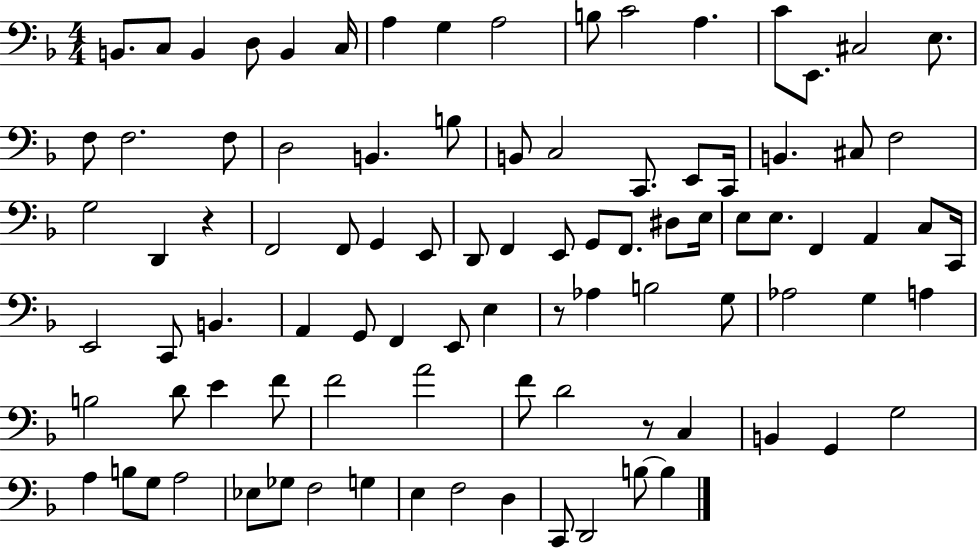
X:1
T:
M:4/4
L:1/8
K:F clef=bass
=B,,3/2 C, =B,,2 D, =B,,2 C,/2 | A,2 G,2 A,4 | =B, C4 A,3 | C E,,3/2 ^C,4 E,3/2 |
F, F,6 F, | D,4 =B,,3 =B, | =B,, C,4 C,,3/2 E,, C,,/2 | =B,,3 ^C, F,4 |
G,4 D,,2 z2 | F,,4 F,, G,,2 E,, | D,, F,,2 E,, G,, F,,3/2 ^D, E,/2 | E, E,3/2 F,,2 A,,2 C, C,,/2 |
E,,4 C,, =B,,3 | A,,2 G,, F,,2 E,, E,2 | z _A,2 =B,4 G, | _A,4 G,2 =A,2 |
=B,4 D E2 F | F4 A4 | F D4 z C,2 | =B,,2 G,,2 G,4 |
A,2 =B, G, A,4 | _E, _G, F,4 =G,2 | E,2 F,4 D,2 | C,, D,,4 =B,- =B,2 |]